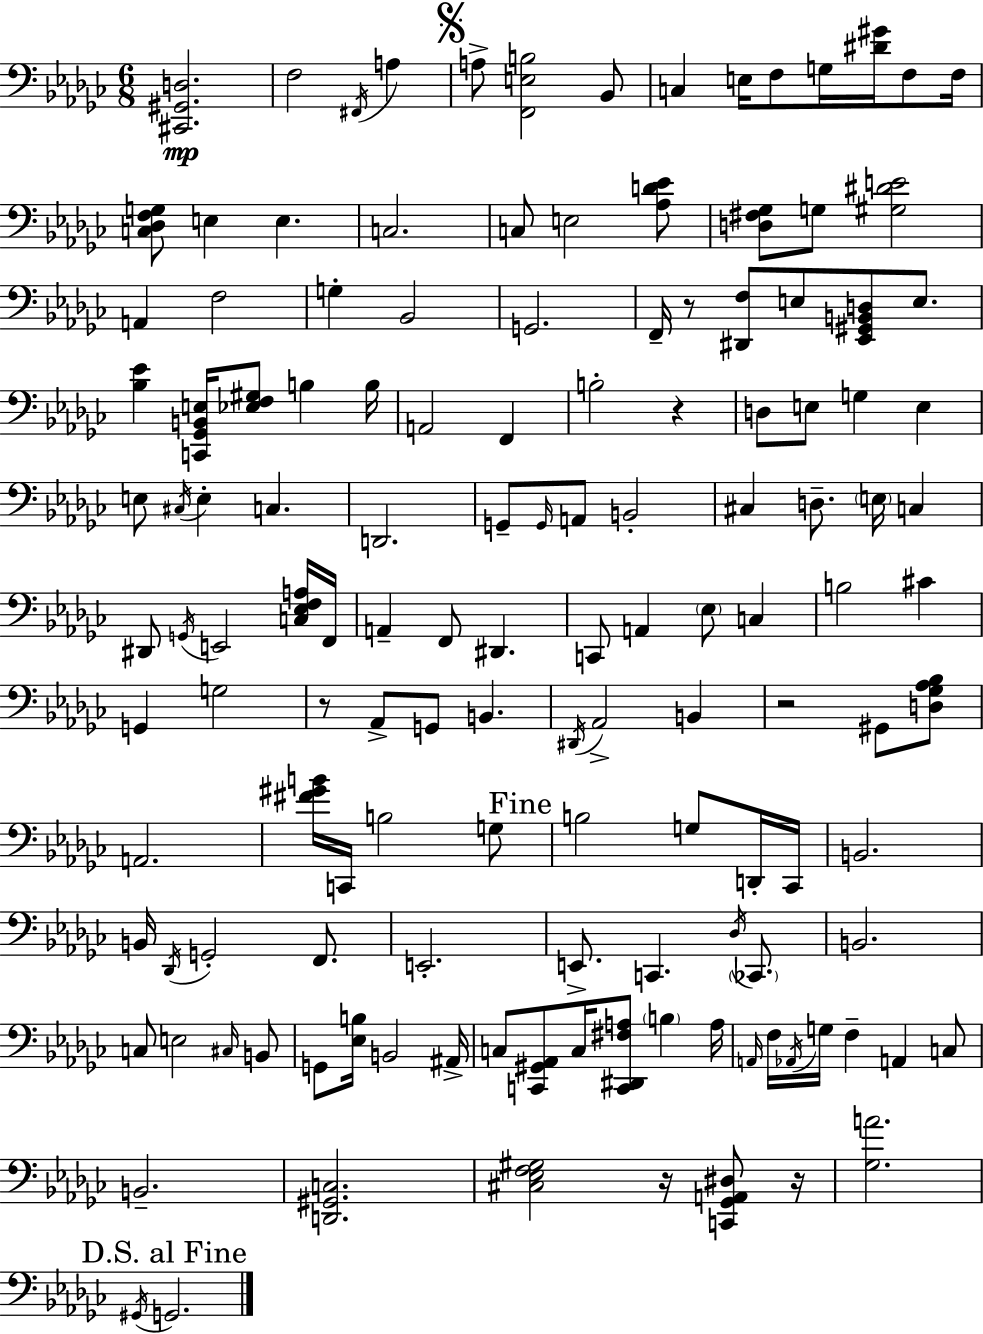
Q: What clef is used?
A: bass